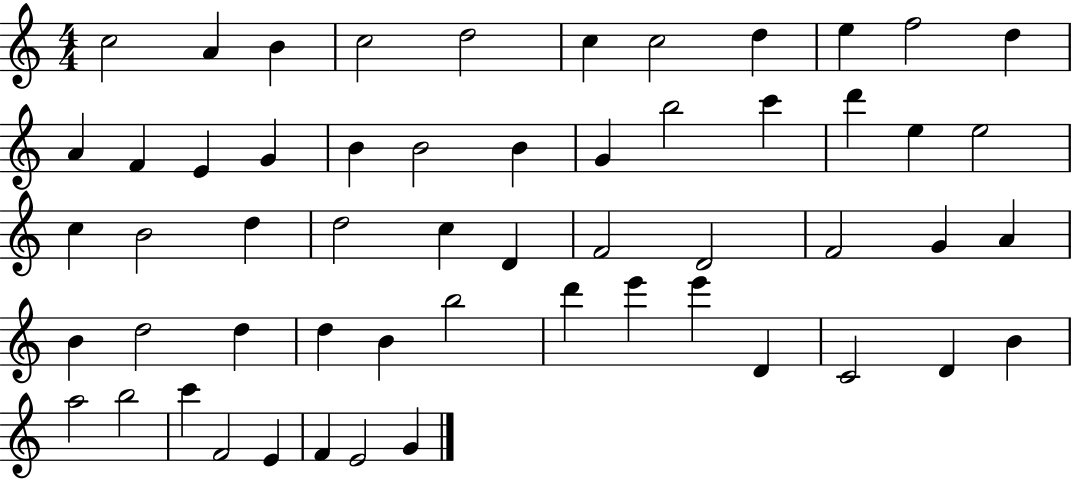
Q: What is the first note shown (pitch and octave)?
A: C5